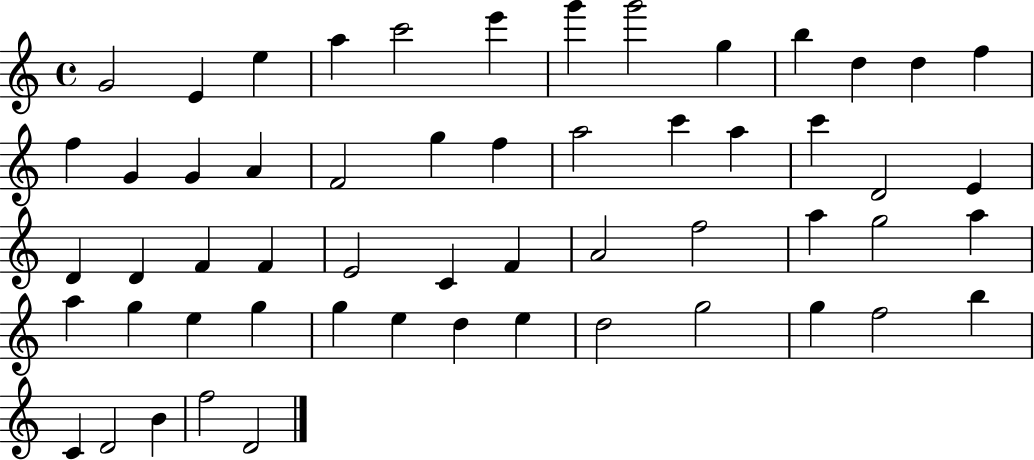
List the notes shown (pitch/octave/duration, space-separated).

G4/h E4/q E5/q A5/q C6/h E6/q G6/q G6/h G5/q B5/q D5/q D5/q F5/q F5/q G4/q G4/q A4/q F4/h G5/q F5/q A5/h C6/q A5/q C6/q D4/h E4/q D4/q D4/q F4/q F4/q E4/h C4/q F4/q A4/h F5/h A5/q G5/h A5/q A5/q G5/q E5/q G5/q G5/q E5/q D5/q E5/q D5/h G5/h G5/q F5/h B5/q C4/q D4/h B4/q F5/h D4/h